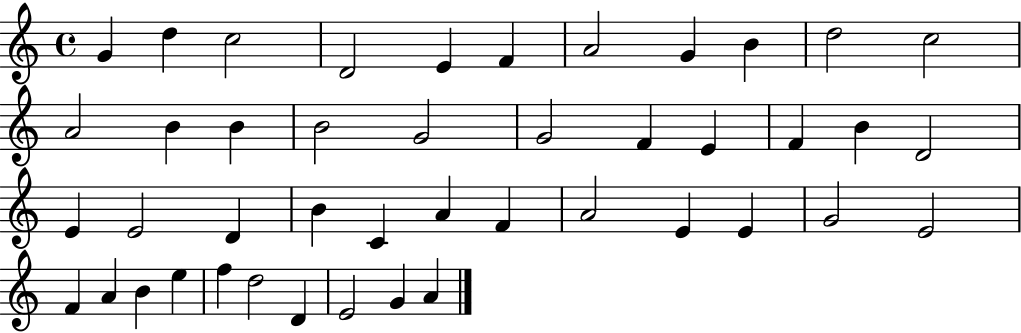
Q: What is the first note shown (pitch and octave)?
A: G4